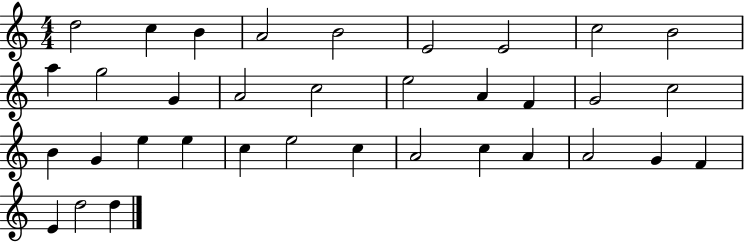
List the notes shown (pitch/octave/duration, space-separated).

D5/h C5/q B4/q A4/h B4/h E4/h E4/h C5/h B4/h A5/q G5/h G4/q A4/h C5/h E5/h A4/q F4/q G4/h C5/h B4/q G4/q E5/q E5/q C5/q E5/h C5/q A4/h C5/q A4/q A4/h G4/q F4/q E4/q D5/h D5/q